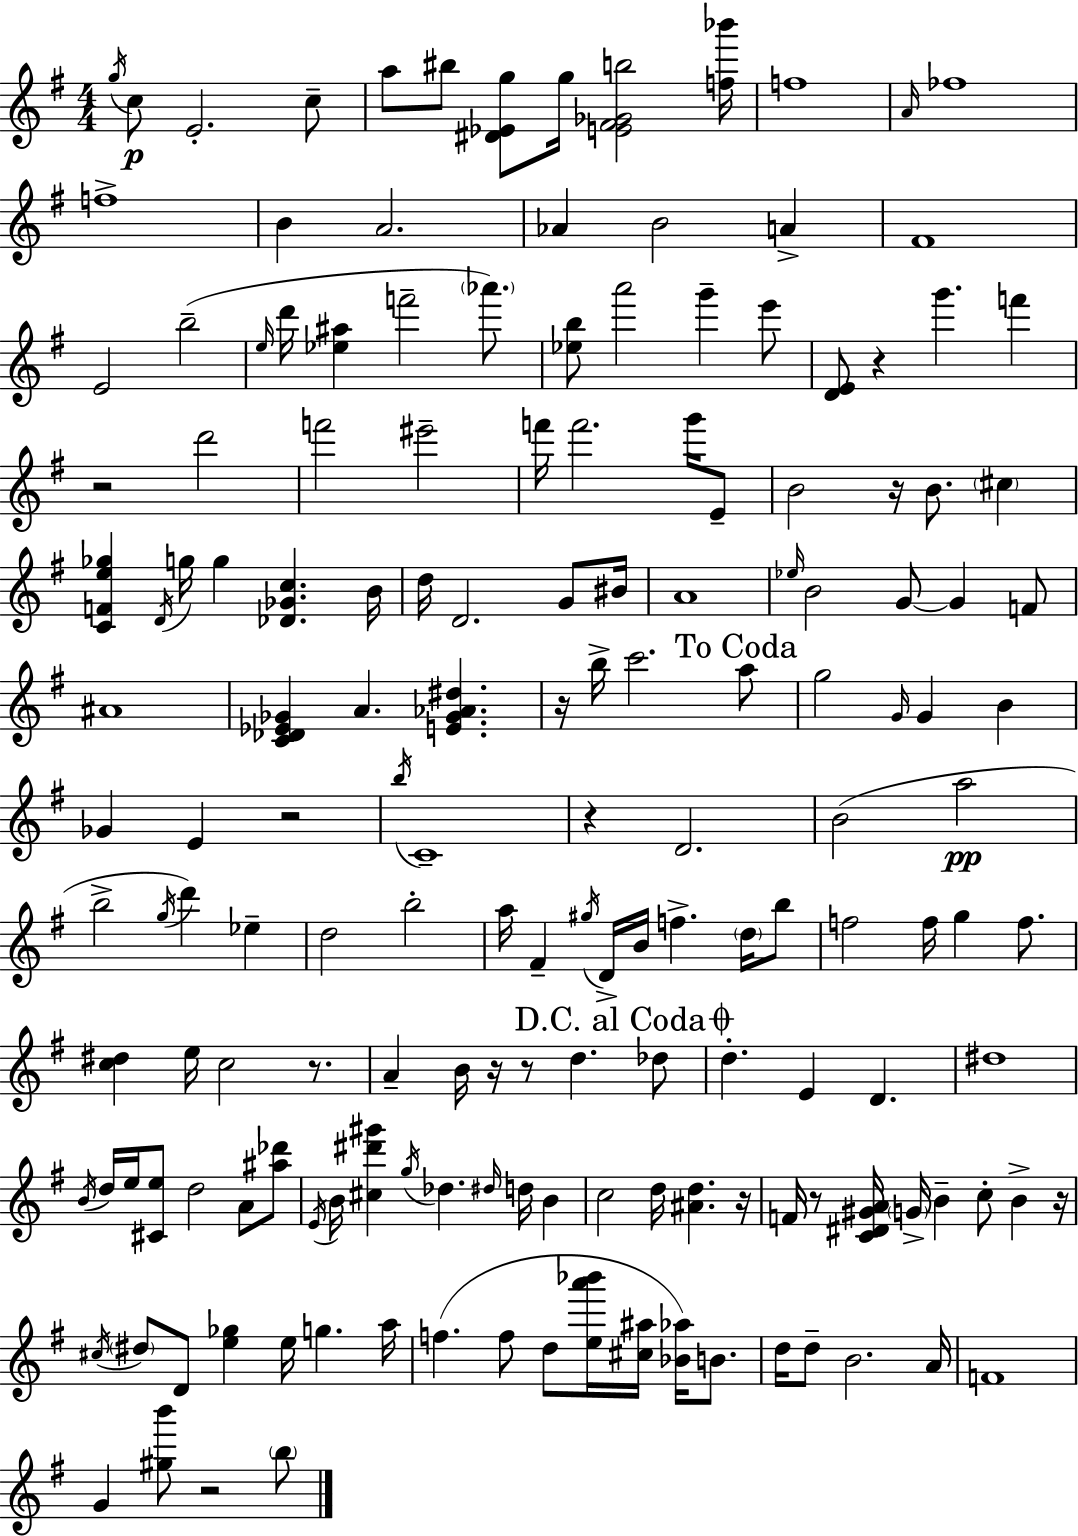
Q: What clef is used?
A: treble